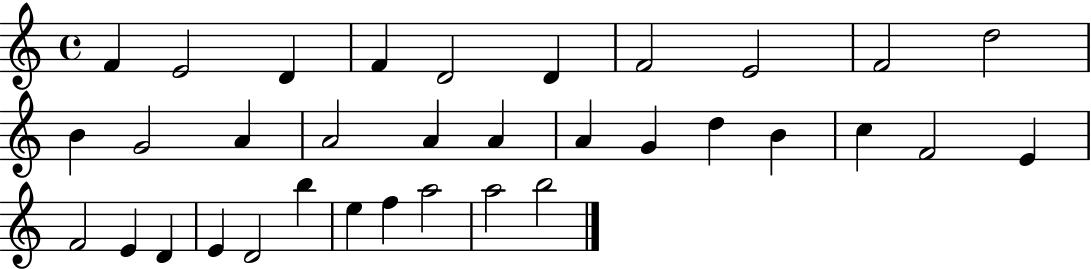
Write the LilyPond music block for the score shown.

{
  \clef treble
  \time 4/4
  \defaultTimeSignature
  \key c \major
  f'4 e'2 d'4 | f'4 d'2 d'4 | f'2 e'2 | f'2 d''2 | \break b'4 g'2 a'4 | a'2 a'4 a'4 | a'4 g'4 d''4 b'4 | c''4 f'2 e'4 | \break f'2 e'4 d'4 | e'4 d'2 b''4 | e''4 f''4 a''2 | a''2 b''2 | \break \bar "|."
}